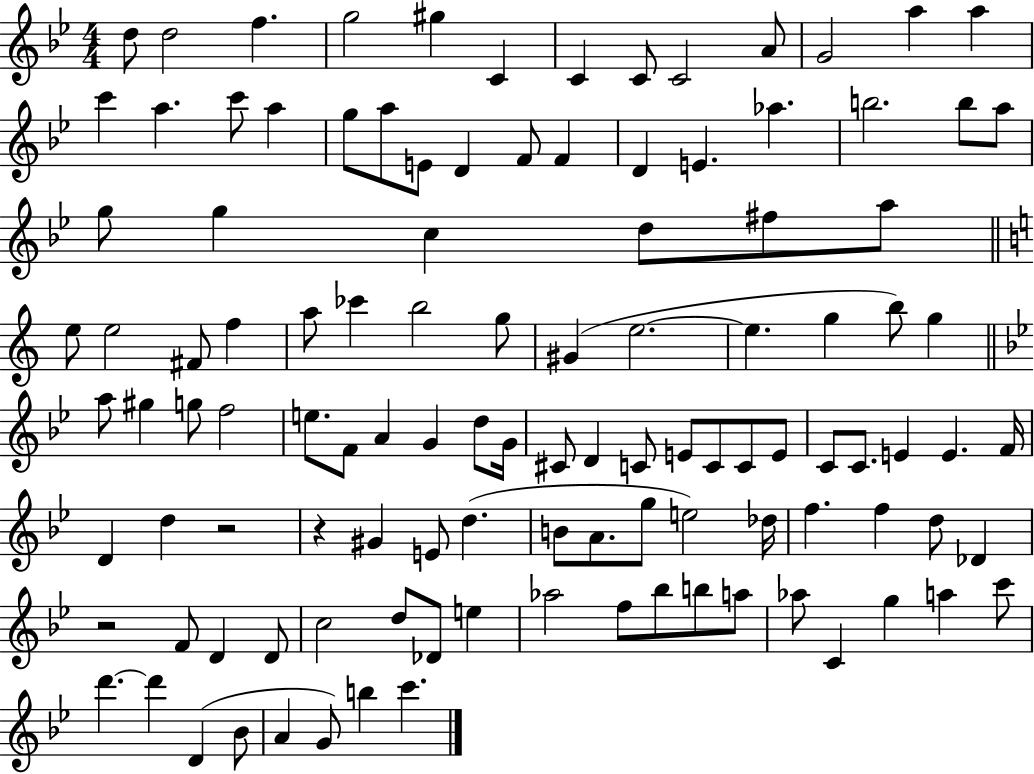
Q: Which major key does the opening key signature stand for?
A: Bb major